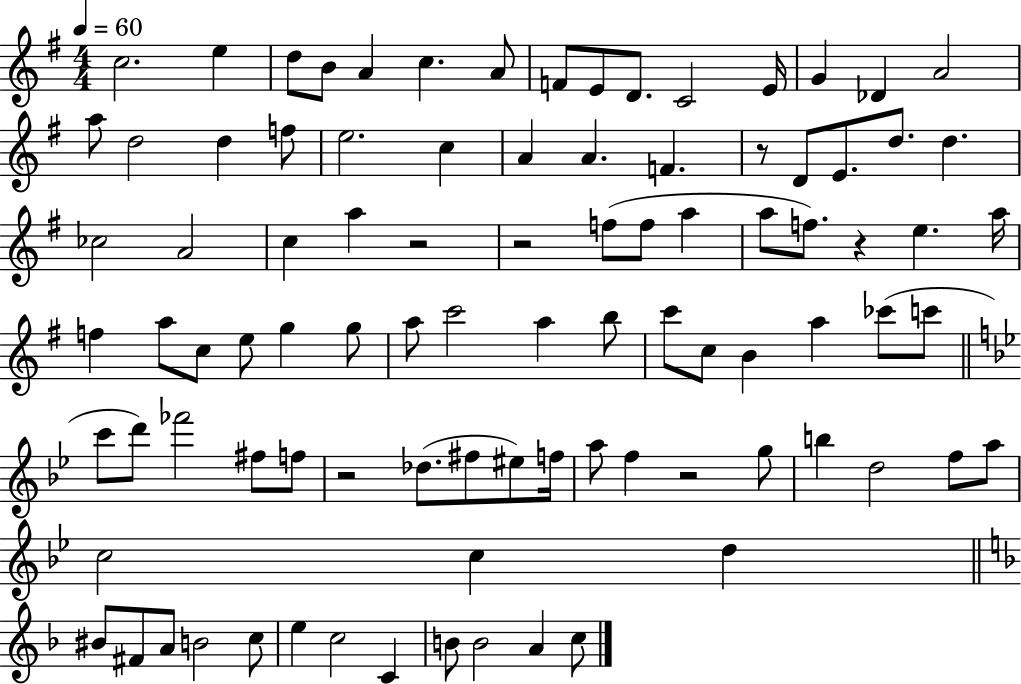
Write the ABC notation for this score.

X:1
T:
M:4/4
L:1/8
Q:1/4=60
K:G
c6 e2 | d B A2 c3 A | =F E D3/2 C4 E/2 | G2 _D2 A4 |
a d4 d2 =f | e6 c2 | A2 A3 =F3 | z D E3/2 d3/2 d3 |
_c4 A4 | c2 a2 z4 | z4 (=f =f a2 | a =f3/2) z2 e3 a/2 |
=f2 a c e g2 g | a c'4 a2 b | c' c B2 a2 (_c' =c' ||
K:Bb
c' d') _f'4 ^f =f | z4 (_d3/2 ^f ^e) =f/2 | a f2 z4 g | =b2 d4 f a |
c4 c2 d2 ||
K:F
^B ^F A =B4 c | e2 c4 C2 | =B =B4 A2 c |]